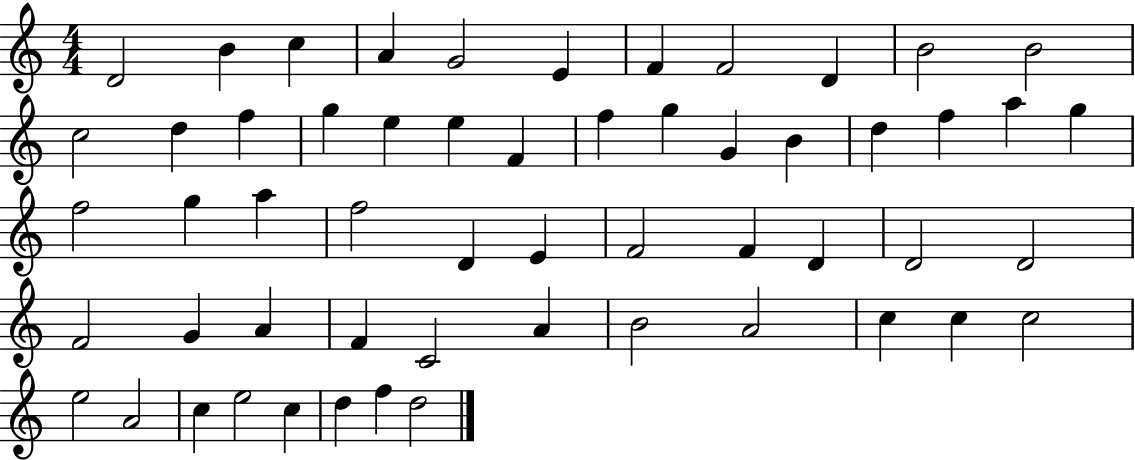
D4/h B4/q C5/q A4/q G4/h E4/q F4/q F4/h D4/q B4/h B4/h C5/h D5/q F5/q G5/q E5/q E5/q F4/q F5/q G5/q G4/q B4/q D5/q F5/q A5/q G5/q F5/h G5/q A5/q F5/h D4/q E4/q F4/h F4/q D4/q D4/h D4/h F4/h G4/q A4/q F4/q C4/h A4/q B4/h A4/h C5/q C5/q C5/h E5/h A4/h C5/q E5/h C5/q D5/q F5/q D5/h